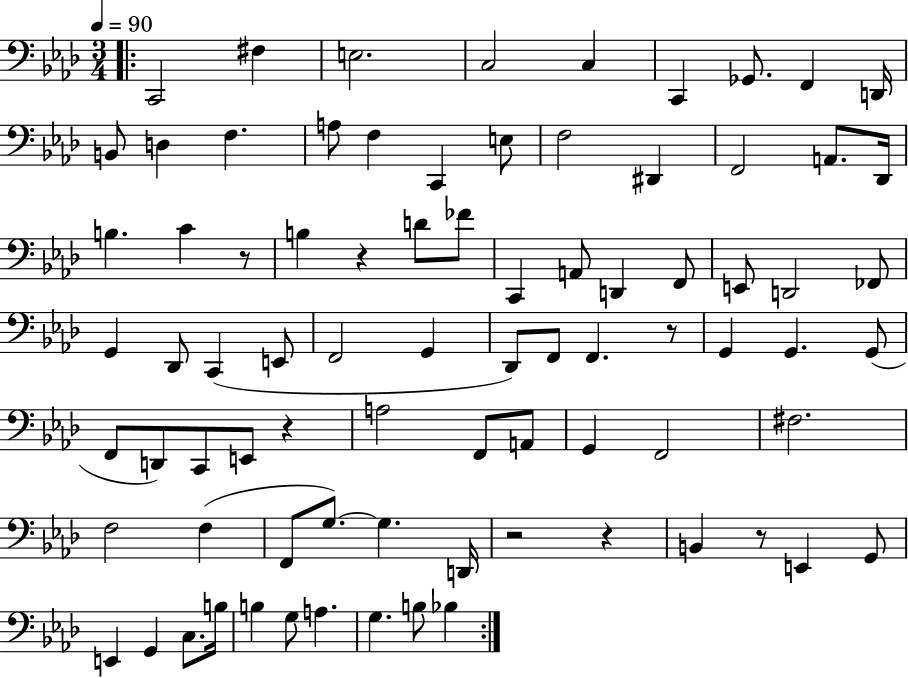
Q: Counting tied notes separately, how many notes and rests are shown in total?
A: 81